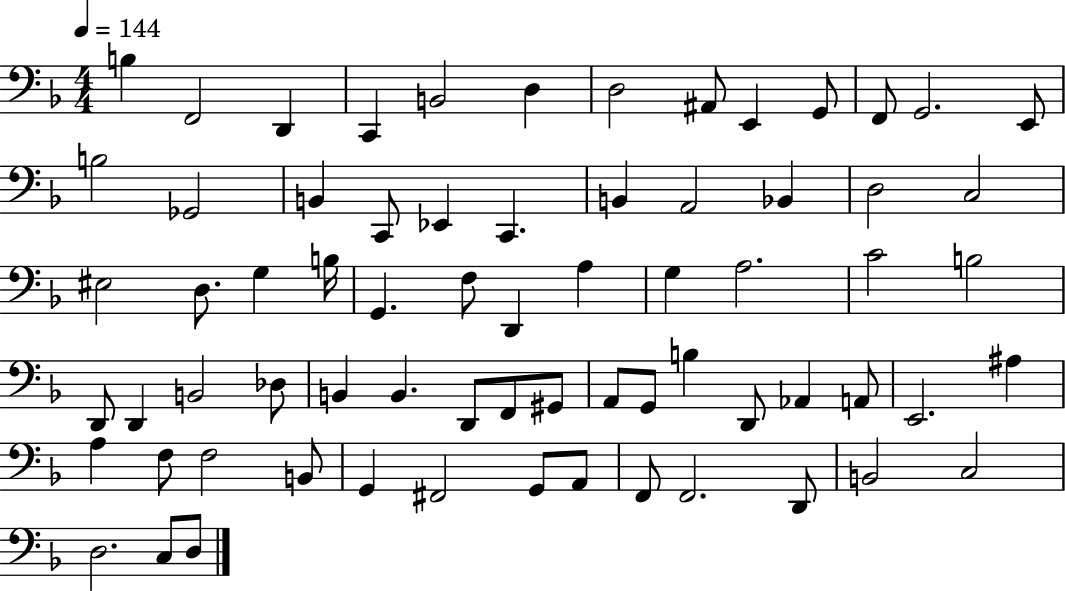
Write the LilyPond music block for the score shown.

{
  \clef bass
  \numericTimeSignature
  \time 4/4
  \key f \major
  \tempo 4 = 144
  b4 f,2 d,4 | c,4 b,2 d4 | d2 ais,8 e,4 g,8 | f,8 g,2. e,8 | \break b2 ges,2 | b,4 c,8 ees,4 c,4. | b,4 a,2 bes,4 | d2 c2 | \break eis2 d8. g4 b16 | g,4. f8 d,4 a4 | g4 a2. | c'2 b2 | \break d,8 d,4 b,2 des8 | b,4 b,4. d,8 f,8 gis,8 | a,8 g,8 b4 d,8 aes,4 a,8 | e,2. ais4 | \break a4 f8 f2 b,8 | g,4 fis,2 g,8 a,8 | f,8 f,2. d,8 | b,2 c2 | \break d2. c8 d8 | \bar "|."
}